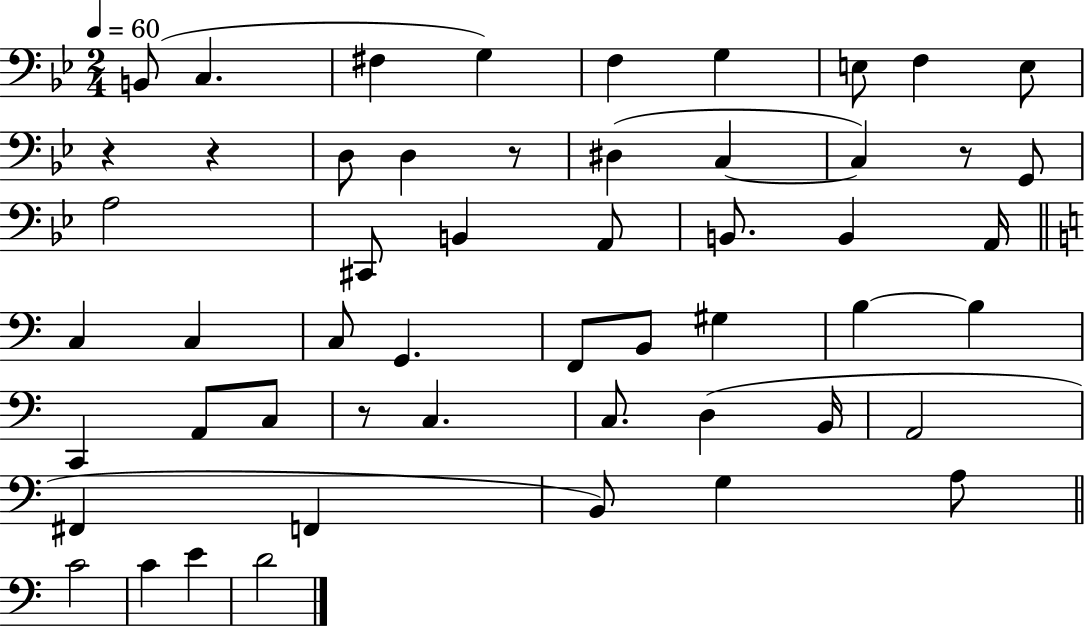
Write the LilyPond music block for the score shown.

{
  \clef bass
  \numericTimeSignature
  \time 2/4
  \key bes \major
  \tempo 4 = 60
  b,8( c4. | fis4 g4) | f4 g4 | e8 f4 e8 | \break r4 r4 | d8 d4 r8 | dis4( c4~ | c4) r8 g,8 | \break a2 | cis,8 b,4 a,8 | b,8. b,4 a,16 | \bar "||" \break \key a \minor c4 c4 | c8 g,4. | f,8 b,8 gis4 | b4~ b4 | \break c,4 a,8 c8 | r8 c4. | c8. d4( b,16 | a,2 | \break fis,4 f,4 | b,8) g4 a8 | \bar "||" \break \key a \minor c'2 | c'4 e'4 | d'2 | \bar "|."
}